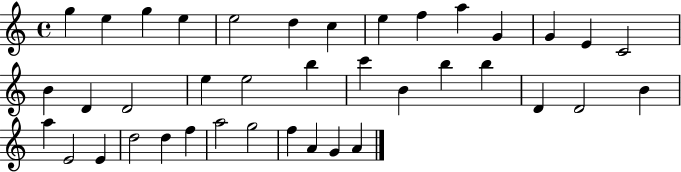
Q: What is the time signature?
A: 4/4